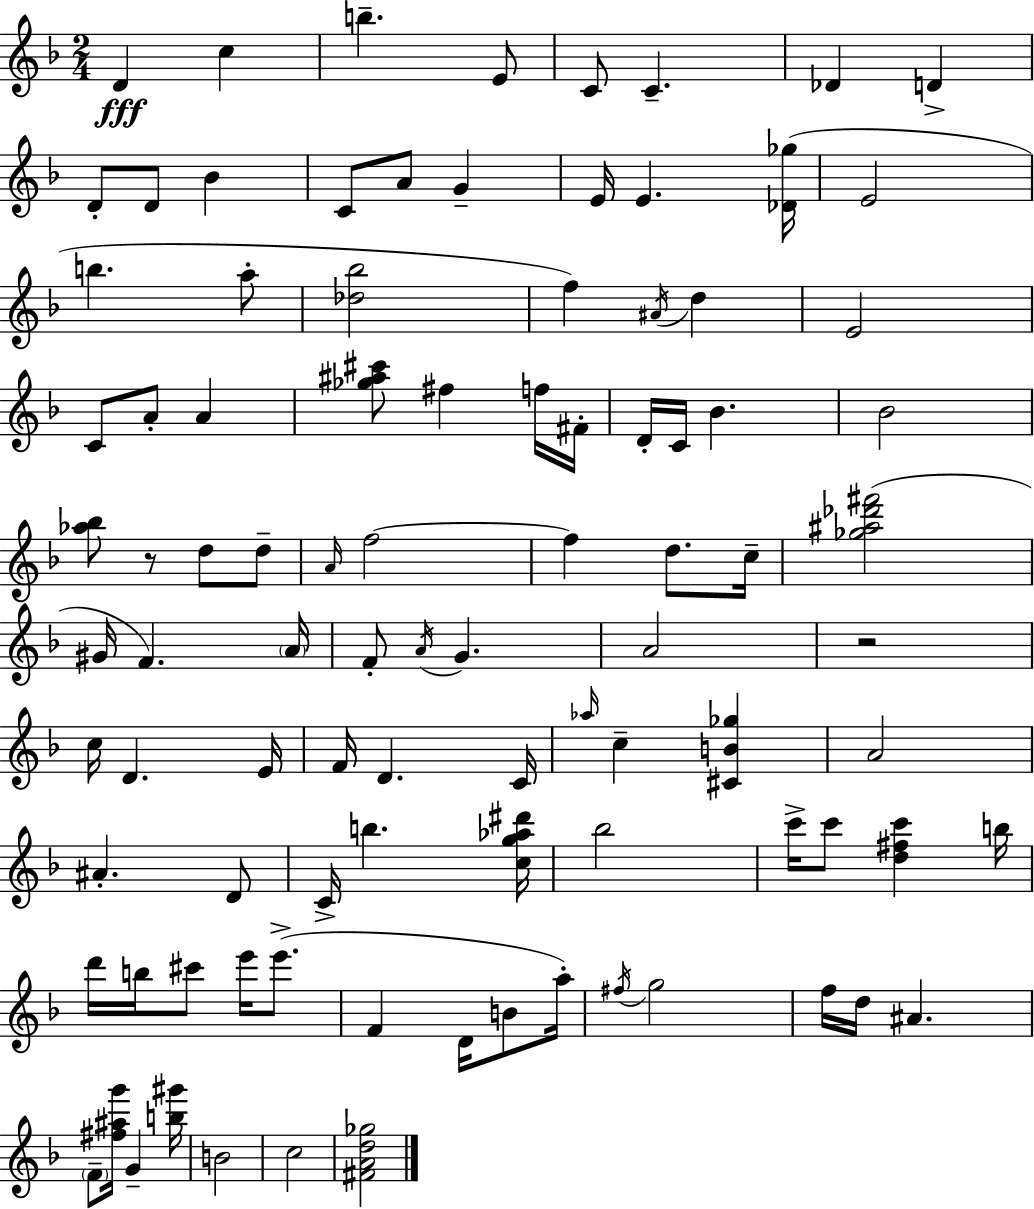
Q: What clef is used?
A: treble